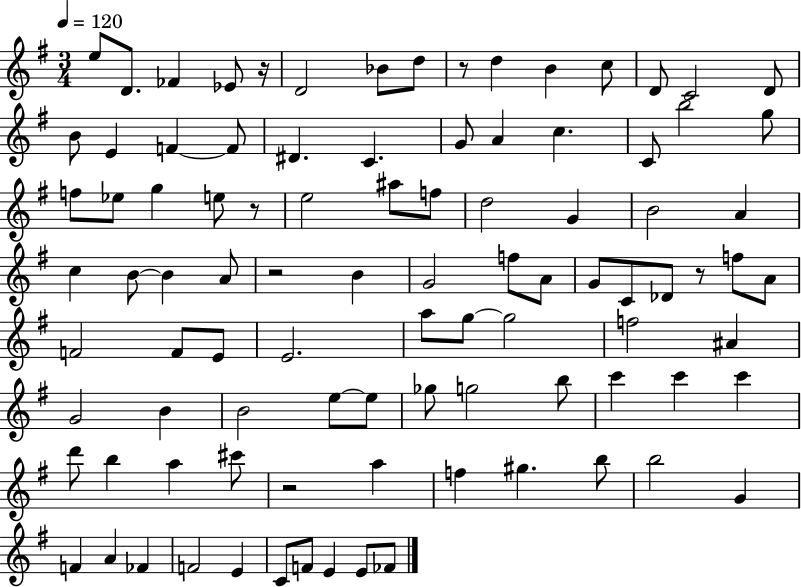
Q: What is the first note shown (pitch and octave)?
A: E5